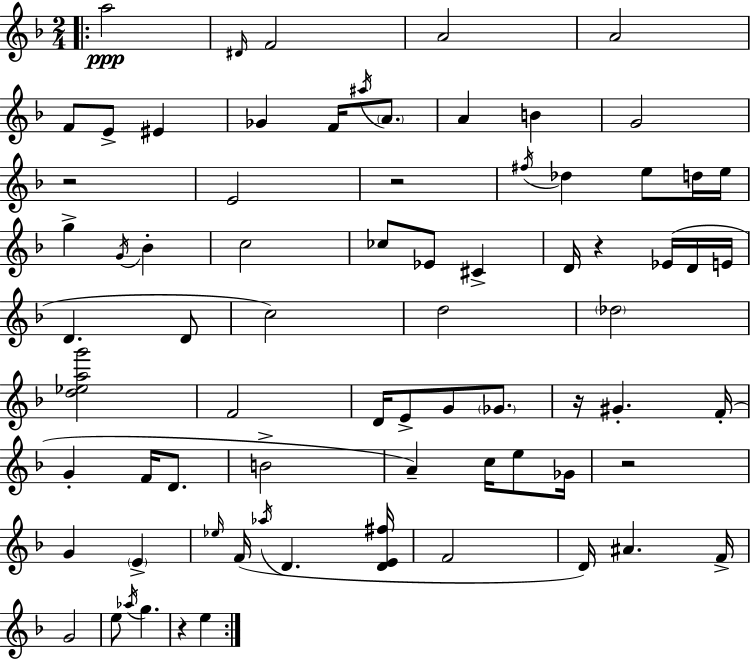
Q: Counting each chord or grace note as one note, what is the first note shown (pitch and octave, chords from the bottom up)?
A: A5